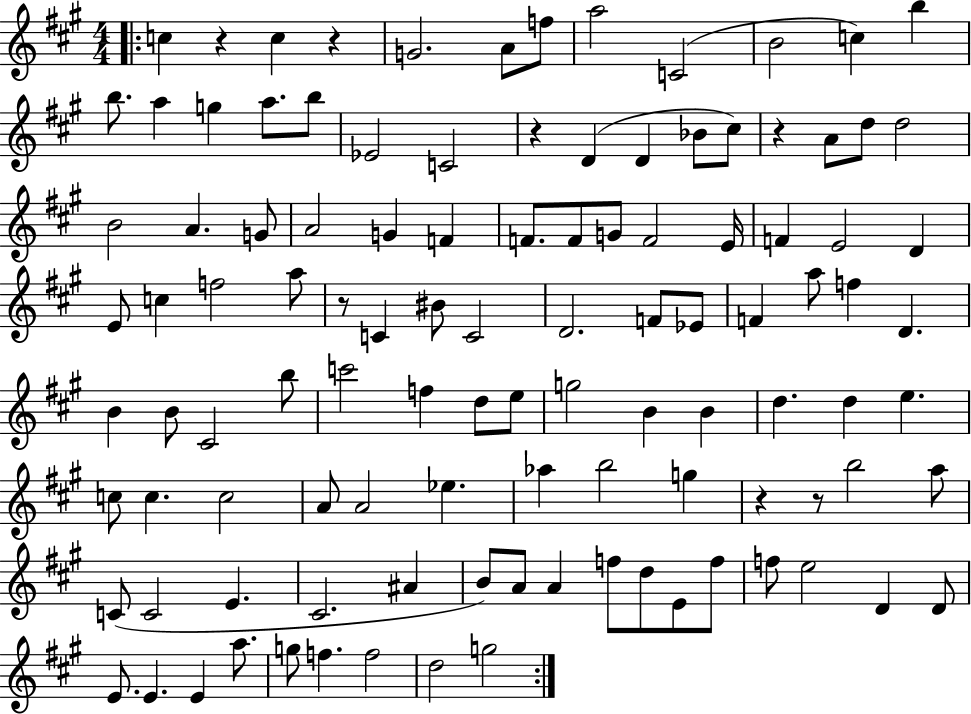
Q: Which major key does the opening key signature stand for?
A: A major